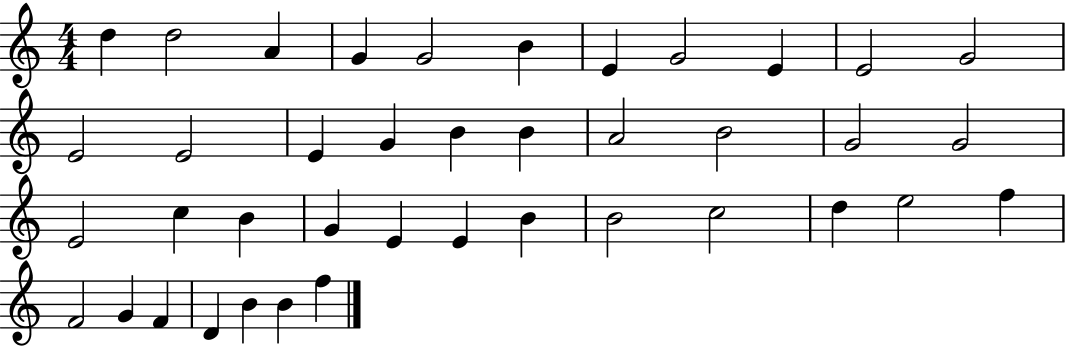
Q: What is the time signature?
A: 4/4